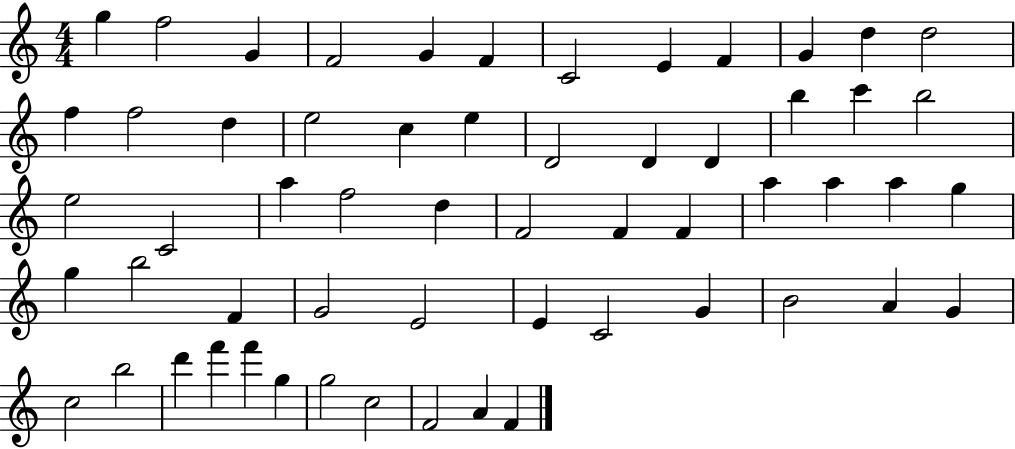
G5/q F5/h G4/q F4/h G4/q F4/q C4/h E4/q F4/q G4/q D5/q D5/h F5/q F5/h D5/q E5/h C5/q E5/q D4/h D4/q D4/q B5/q C6/q B5/h E5/h C4/h A5/q F5/h D5/q F4/h F4/q F4/q A5/q A5/q A5/q G5/q G5/q B5/h F4/q G4/h E4/h E4/q C4/h G4/q B4/h A4/q G4/q C5/h B5/h D6/q F6/q F6/q G5/q G5/h C5/h F4/h A4/q F4/q